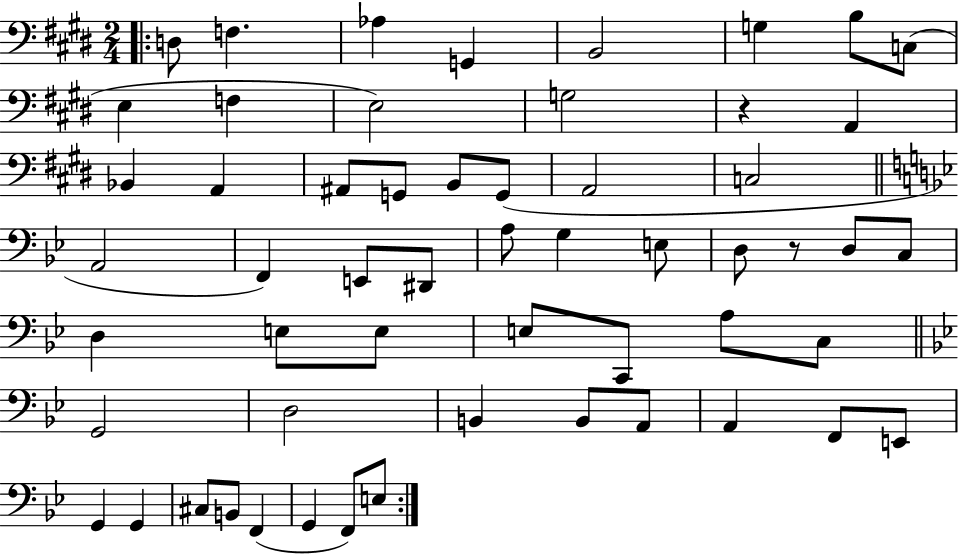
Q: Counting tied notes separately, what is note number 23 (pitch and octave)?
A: F2